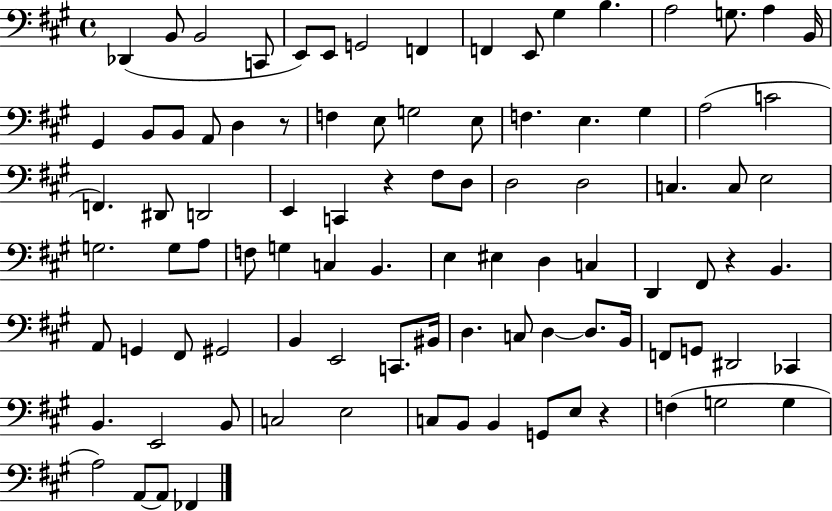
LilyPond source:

{
  \clef bass
  \time 4/4
  \defaultTimeSignature
  \key a \major
  des,4( b,8 b,2 c,8 | e,8) e,8 g,2 f,4 | f,4 e,8 gis4 b4. | a2 g8. a4 b,16 | \break gis,4 b,8 b,8 a,8 d4 r8 | f4 e8 g2 e8 | f4. e4. gis4 | a2( c'2 | \break f,4.) dis,8 d,2 | e,4 c,4 r4 fis8 d8 | d2 d2 | c4. c8 e2 | \break g2. g8 a8 | f8 g4 c4 b,4. | e4 eis4 d4 c4 | d,4 fis,8 r4 b,4. | \break a,8 g,4 fis,8 gis,2 | b,4 e,2 c,8. bis,16 | d4. c8 d4~ d8. b,16 | f,8 g,8 dis,2 ces,4 | \break b,4. e,2 b,8 | c2 e2 | c8 b,8 b,4 g,8 e8 r4 | f4( g2 g4 | \break a2) a,8~ a,8 fes,4 | \bar "|."
}